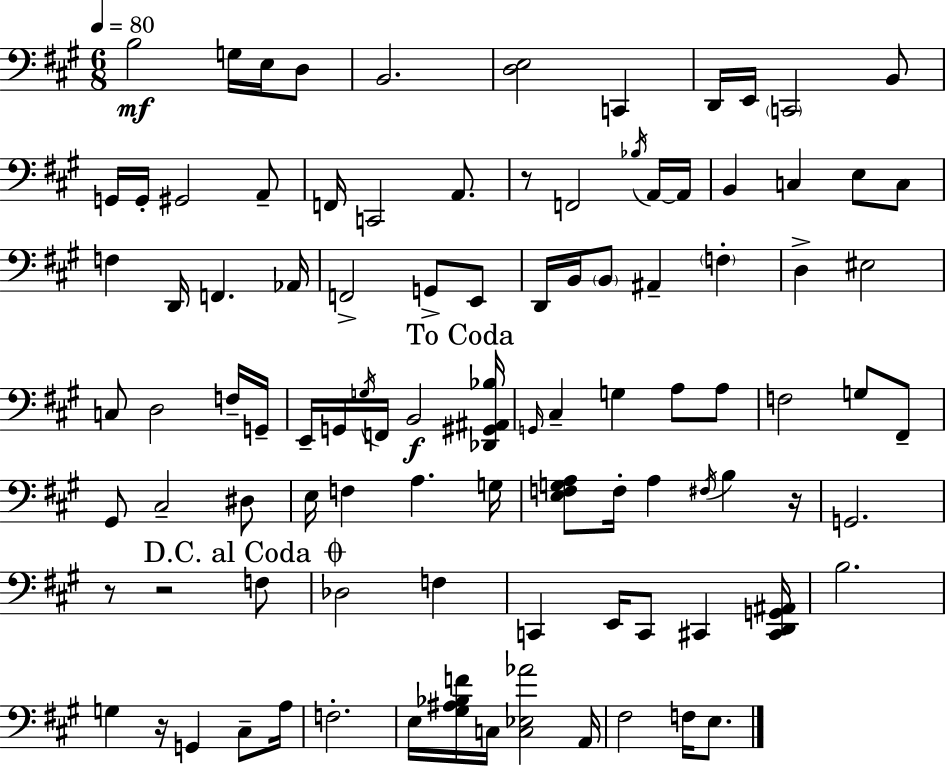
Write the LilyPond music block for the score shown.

{
  \clef bass
  \numericTimeSignature
  \time 6/8
  \key a \major
  \tempo 4 = 80
  b2\mf g16 e16 d8 | b,2. | <d e>2 c,4 | d,16 e,16 \parenthesize c,2 b,8 | \break g,16 g,16-. gis,2 a,8-- | f,16 c,2 a,8. | r8 f,2 \acciaccatura { bes16 } a,16~ a,16 | b,4 c4 e8 c8 | \break f4 d,16 f,4. aes,16 | f,2-> g,8-> e,8 | d,16 b,16 \parenthesize b,8 ais,4-- \parenthesize f4-. | d4-> eis2 | \break c8 d2 f16-- g,16-- | e,16-- g,16 \acciaccatura { g16 } f,16 b,2\f <des, gis, ais, bes>16 | \once \override Score.RehearsalMark.break-visibility = #begin-of-line-invisible \once \override Score.RehearsalMark.self-alignment-X = #RIGHT \mark "To Coda" \grace { g,16 } cis4-- g4 a8 a8 | f2 g8 fis,8-- | \break gis,8 cis2-- dis8 | e16 f4 a4. g16 | <e f g a>8 f16-. a4 \acciaccatura { fis16 } b4 r16 | g,2. | \break r8 r2 f8 | \once \override Score.RehearsalMark.break-visibility = #begin-of-line-invisible \once \override Score.RehearsalMark.self-alignment-X = #RIGHT \mark "D.C. al Coda" <>^\markup { \musicglyph "scripts.coda" } des2 f4 | c,4 e,16 c,8 cis,4 <cis, d, g, ais,>16 | b2. | \break g4 r16 g,4 cis8-- a16 | f2.-. | e16 <gis ais bes f'>16 c16 <c ees aes'>2 a,16 | fis2 f16 e8. | \break \bar "|."
}